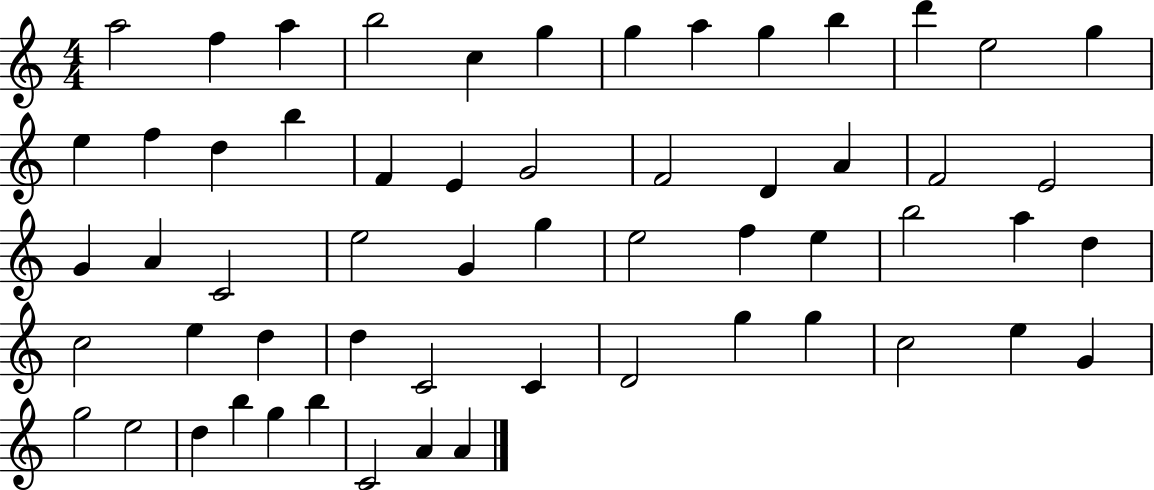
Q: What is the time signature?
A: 4/4